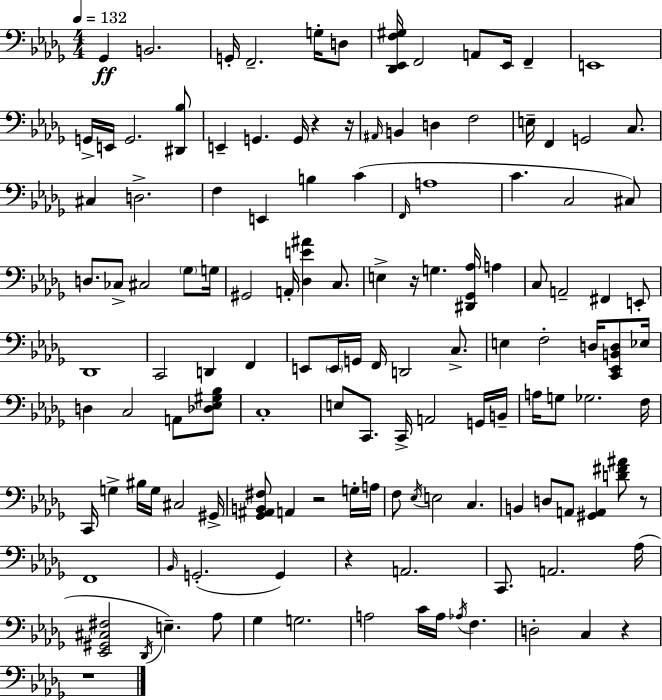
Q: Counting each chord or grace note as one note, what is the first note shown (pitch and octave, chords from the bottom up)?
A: Gb2